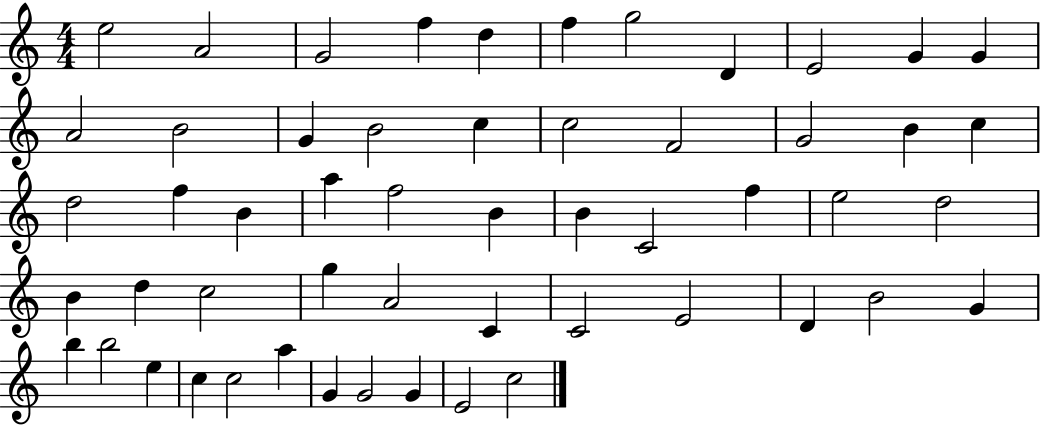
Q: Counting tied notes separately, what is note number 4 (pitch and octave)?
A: F5